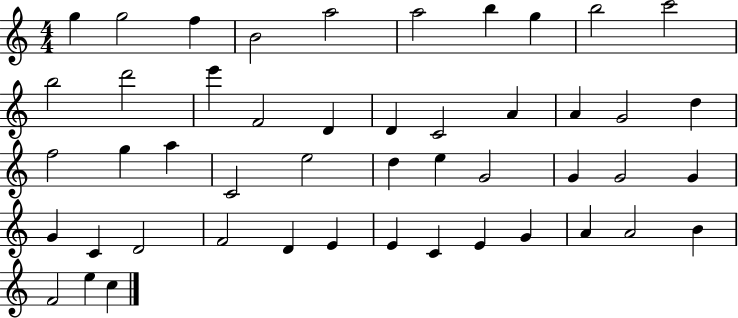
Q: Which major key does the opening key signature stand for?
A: C major